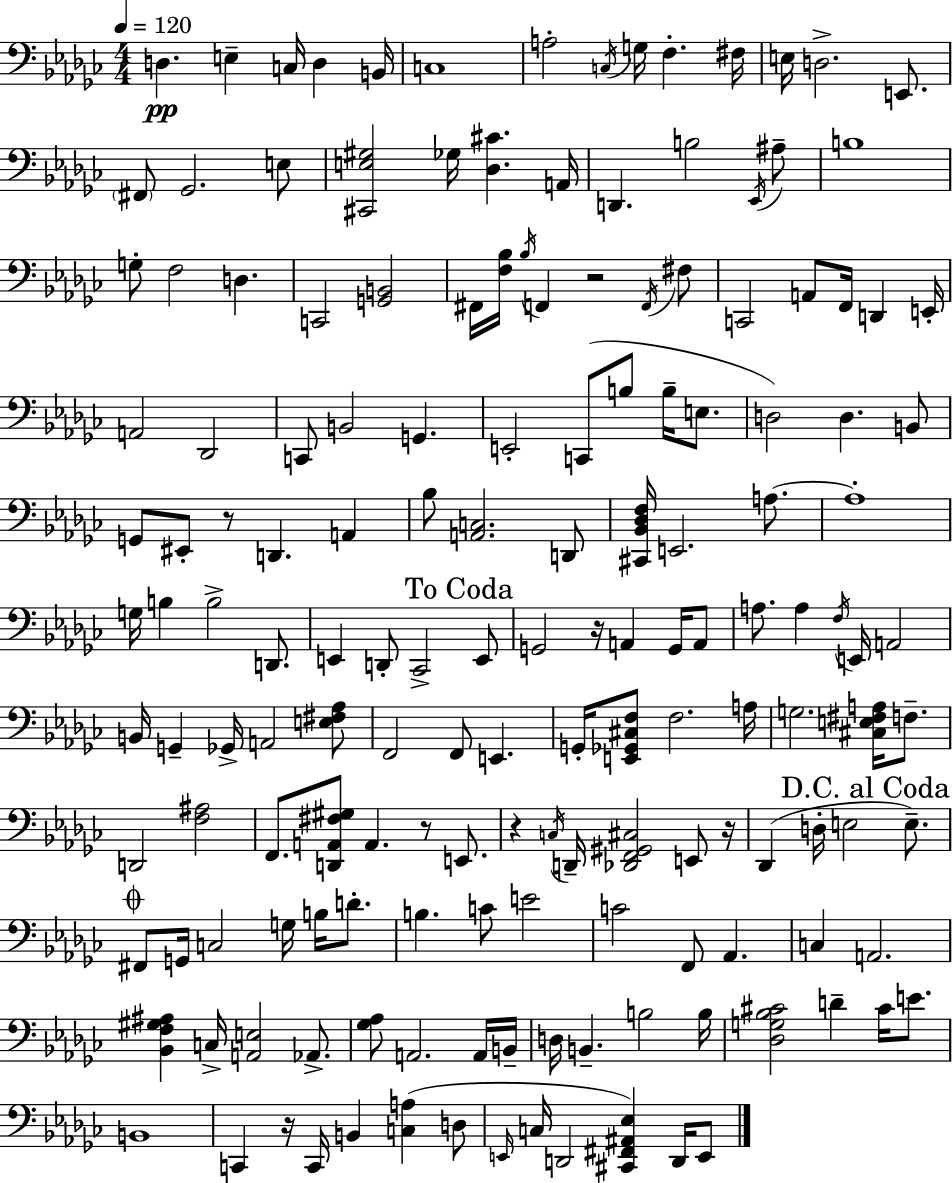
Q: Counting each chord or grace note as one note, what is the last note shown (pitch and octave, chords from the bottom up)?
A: E2